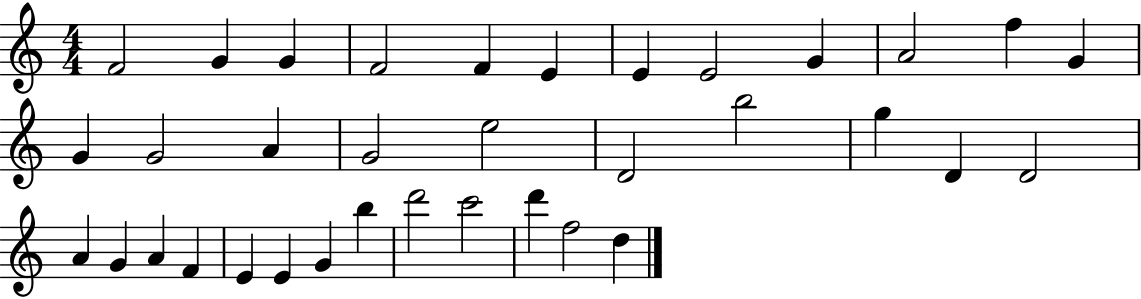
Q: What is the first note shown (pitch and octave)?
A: F4